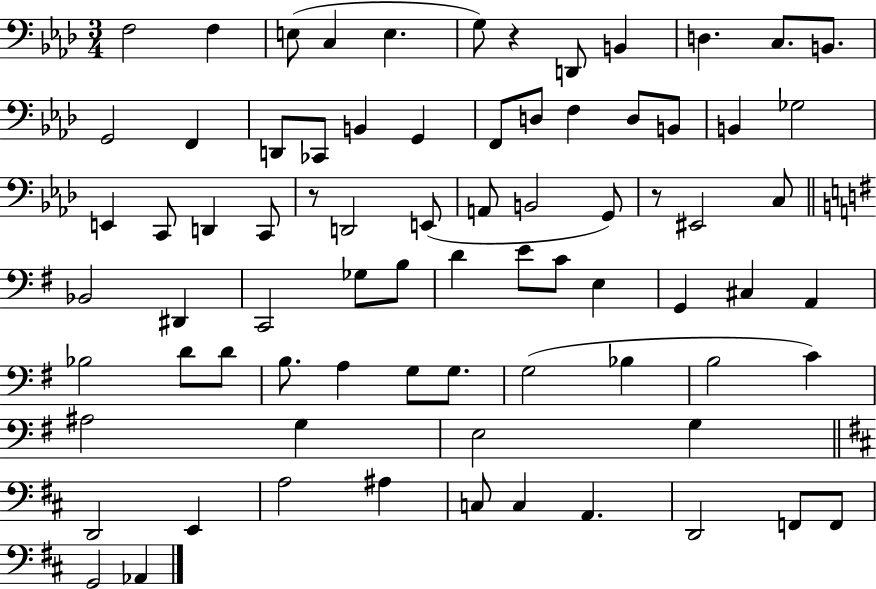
{
  \clef bass
  \numericTimeSignature
  \time 3/4
  \key aes \major
  f2 f4 | e8( c4 e4. | g8) r4 d,8 b,4 | d4. c8. b,8. | \break g,2 f,4 | d,8 ces,8 b,4 g,4 | f,8 d8 f4 d8 b,8 | b,4 ges2 | \break e,4 c,8 d,4 c,8 | r8 d,2 e,8( | a,8 b,2 g,8) | r8 eis,2 c8 | \break \bar "||" \break \key e \minor bes,2 dis,4 | c,2 ges8 b8 | d'4 e'8 c'8 e4 | g,4 cis4 a,4 | \break bes2 d'8 d'8 | b8. a4 g8 g8. | g2( bes4 | b2 c'4) | \break ais2 g4 | e2 g4 | \bar "||" \break \key b \minor d,2 e,4 | a2 ais4 | c8 c4 a,4. | d,2 f,8 f,8 | \break g,2 aes,4 | \bar "|."
}